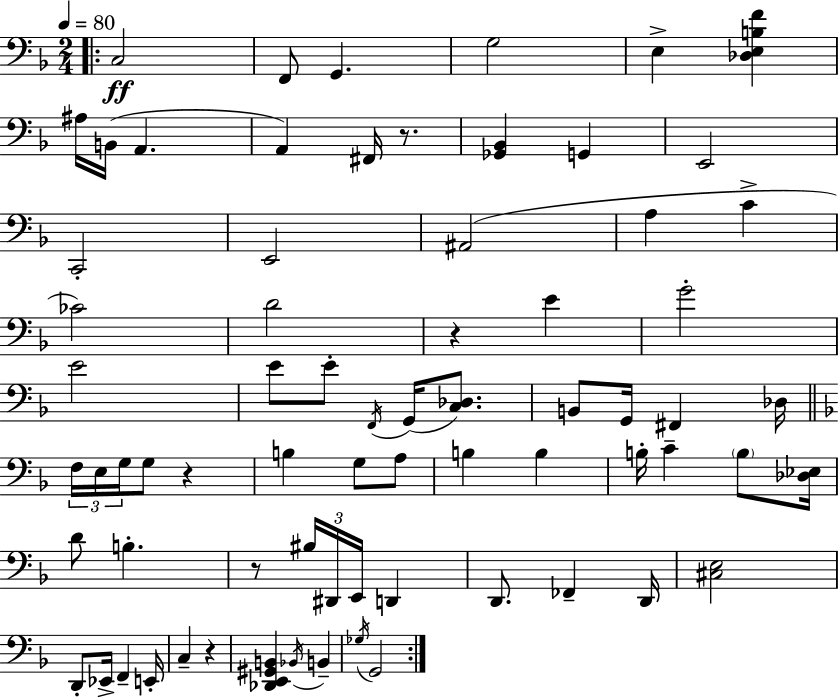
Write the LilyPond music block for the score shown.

{
  \clef bass
  \numericTimeSignature
  \time 2/4
  \key f \major
  \tempo 4 = 80
  \repeat volta 2 { \bar ".|:" c2\ff | f,8 g,4. | g2 | e4-> <des e b f'>4 | \break ais16 b,16( a,4. | a,4) fis,16 r8. | <ges, bes,>4 g,4 | e,2 | \break c,2-. | e,2 | ais,2( | a4 c'4-> | \break ces'2) | d'2 | r4 e'4 | g'2-. | \break e'2 | e'8 e'8-. \acciaccatura { f,16 }( g,16 <c des>8.) | b,8 g,16 fis,4 des16 | \bar "||" \break \key f \major \tuplet 3/2 { f16 e16 g16 } g8 r4 | b4 g8 a8 | b4 b4 | b16-. c'4-- \parenthesize b8 <des ees>16 | \break d'8 b4.-. | r8 \tuplet 3/2 { bis16 dis,16 e,16 } d,4 | d,8. fes,4-- d,16 | <cis e>2 | \break d,8-. ees,16-> f,4-- e,16-. | c4-- r4 | <des, e, gis, b,>4 \acciaccatura { bes,16 } b,4-- | \acciaccatura { ges16 } g,2 | \break }
}